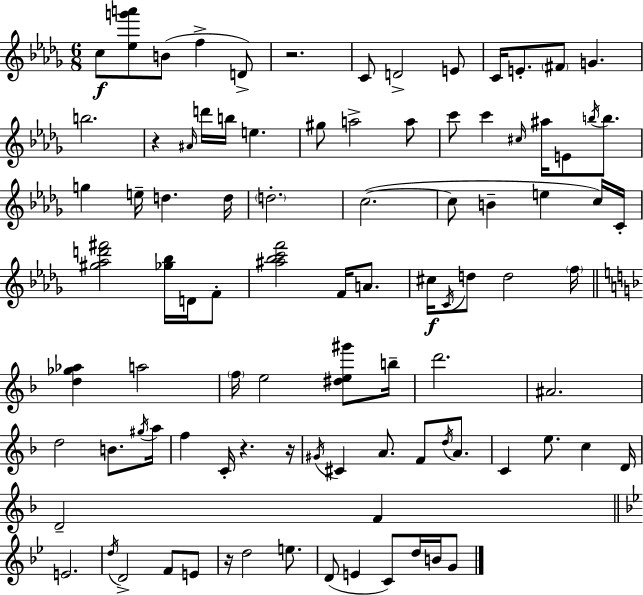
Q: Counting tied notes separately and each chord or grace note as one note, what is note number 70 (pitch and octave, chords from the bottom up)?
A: A4